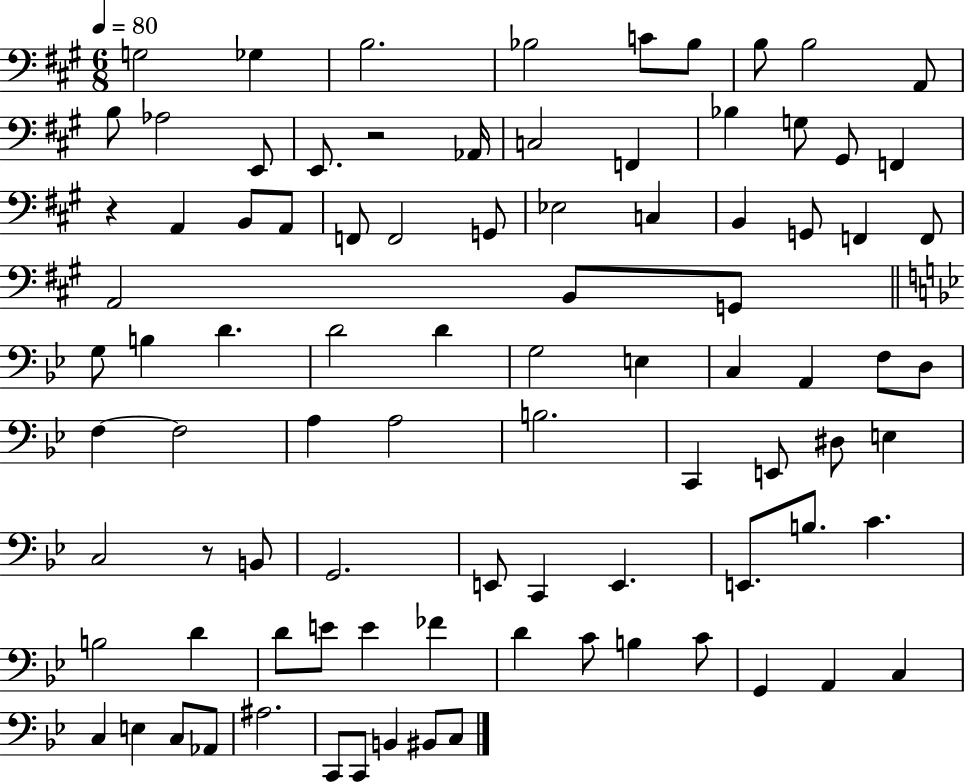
X:1
T:
M:6/8
L:1/8
Q:1/4=80
K:A clef=bass
=G,4 _G,2 | B,6 | _B,4 =C _B, | B, B,4 A,, |
B, _A,4 E,, | E,,3/2 z4 _A,,/2 | =C,4 =F,,2 | _B,2 =G, ^G,, =F,,2 |
z2 A,,2 B,, A,, | =F,, =F,,4 =G,, | _E,4 =C,2 | B,,2 =G,, =F,,2 =F,, |
A,,4 B,, =G,, ||
K:Gm clef=bass
G, =B,2 D3 | D4 D2 | G,4 =E,2 | C,2 A,,2 F, D, |
F,2- F,4 | A,2 A,4 | =B,6 | C,,2 =E,, ^D, =E,2 |
C,4 z =B,, | G,,6 | =E,, C,,2 =E,,3 | =E,,3/2 =B,3/2 C3 |
=B,4 D2 | D =E =E2 _F2 | D2 C =B,2 C | G,,2 A,,2 C,2 |
C,2 =E,2 C, _A,, | ^A,6 | C,, C,, =B,,2 ^B,, C, |]